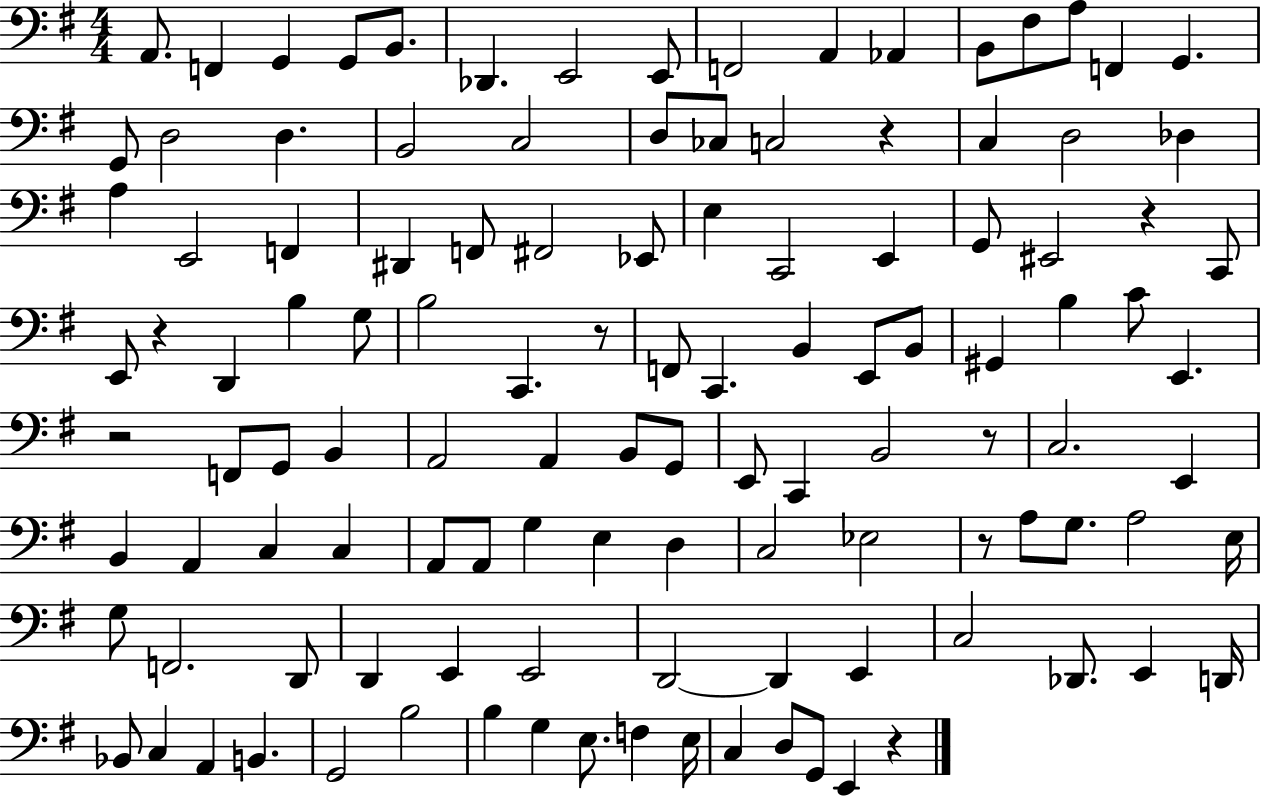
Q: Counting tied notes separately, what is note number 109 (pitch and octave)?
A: G2